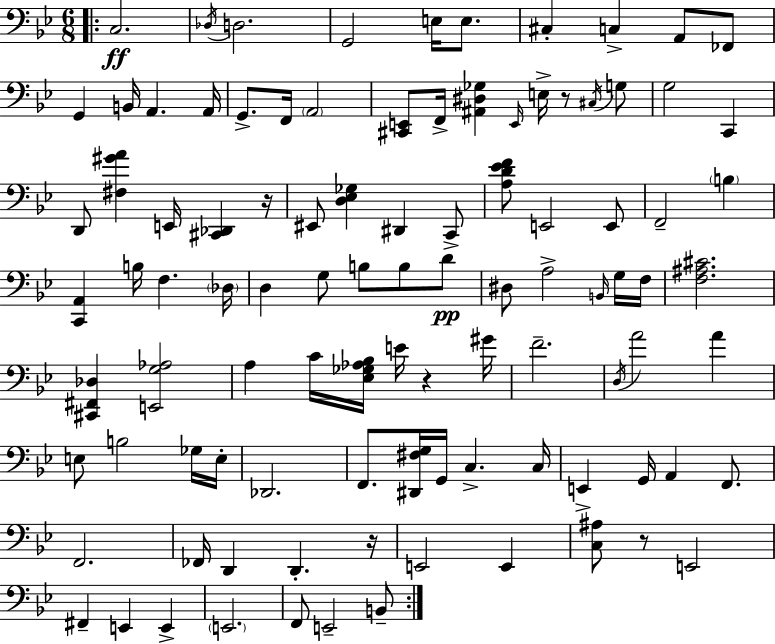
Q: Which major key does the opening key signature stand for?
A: Bb major